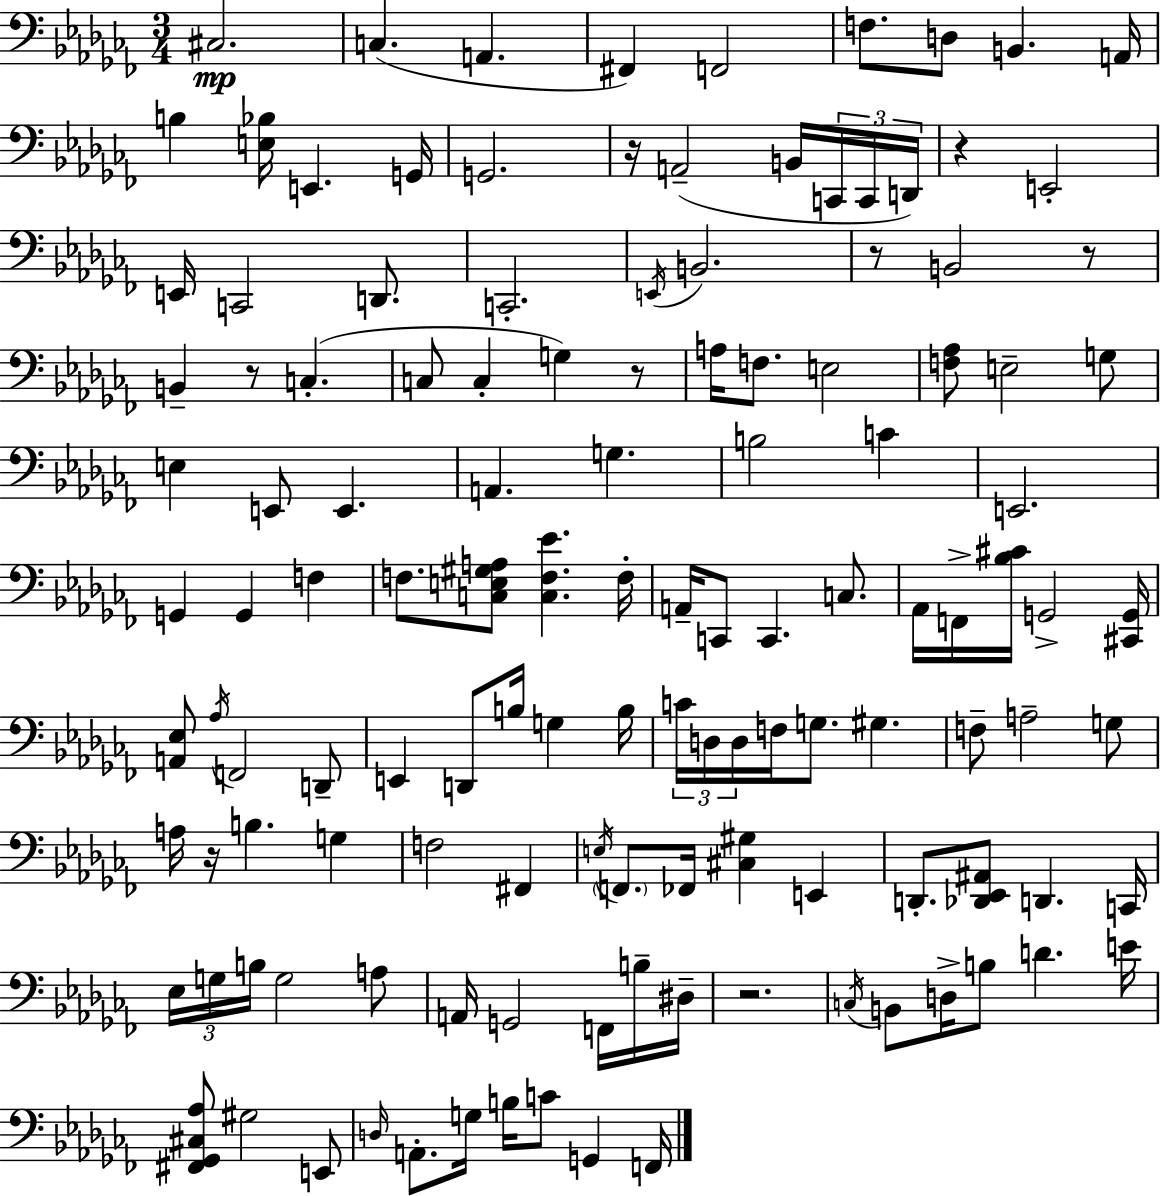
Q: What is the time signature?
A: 3/4